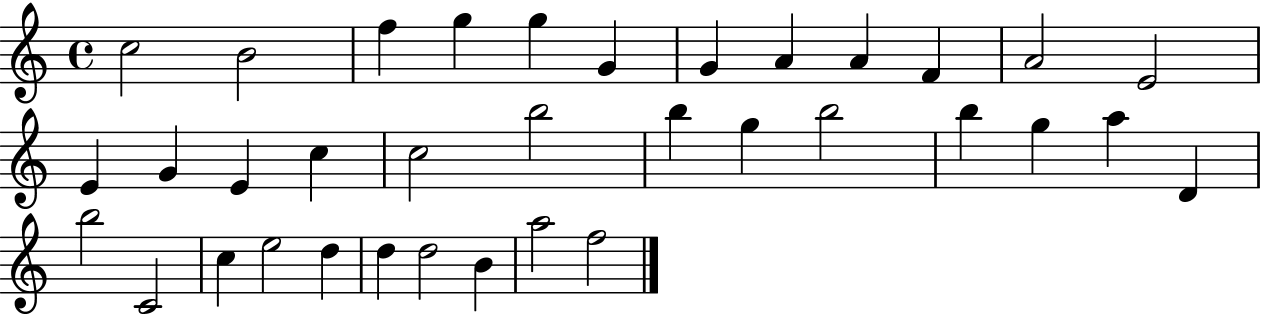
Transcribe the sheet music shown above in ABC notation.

X:1
T:
M:C
L:1/8
K:C
c4 B4 | f2 g2 g2 G2 | G2 A2 A2 F2 | A4 E4 |
E2 G2 E2 c2 | c4 b4 | b2 g2 b4 | b2 g2 a2 D2 |
b4 C4 | c2 e4 d2 | d2 d4 B2 | a4 f4 |]